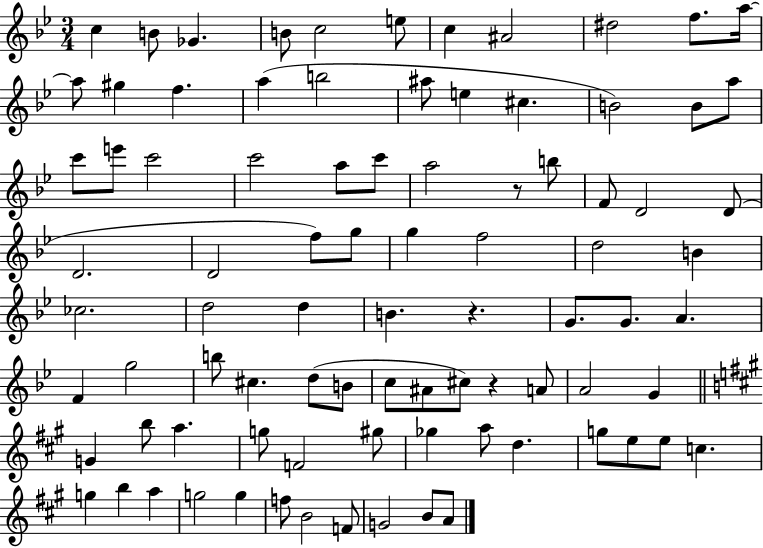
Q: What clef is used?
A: treble